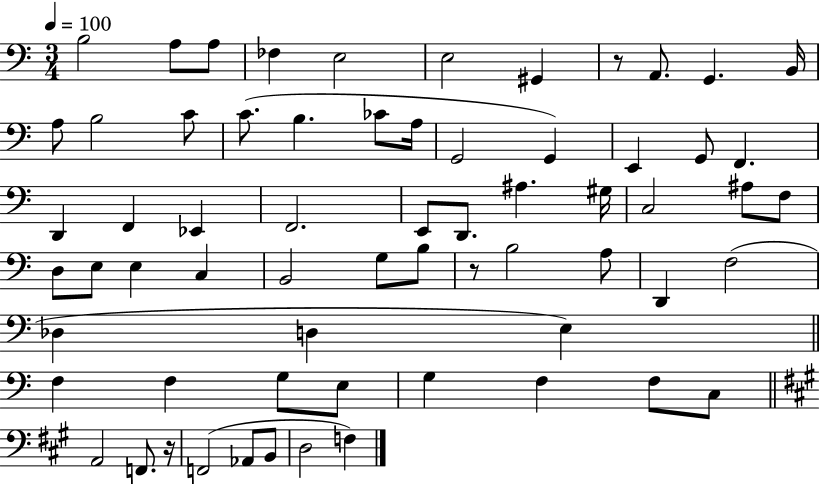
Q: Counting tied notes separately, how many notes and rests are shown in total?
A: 65